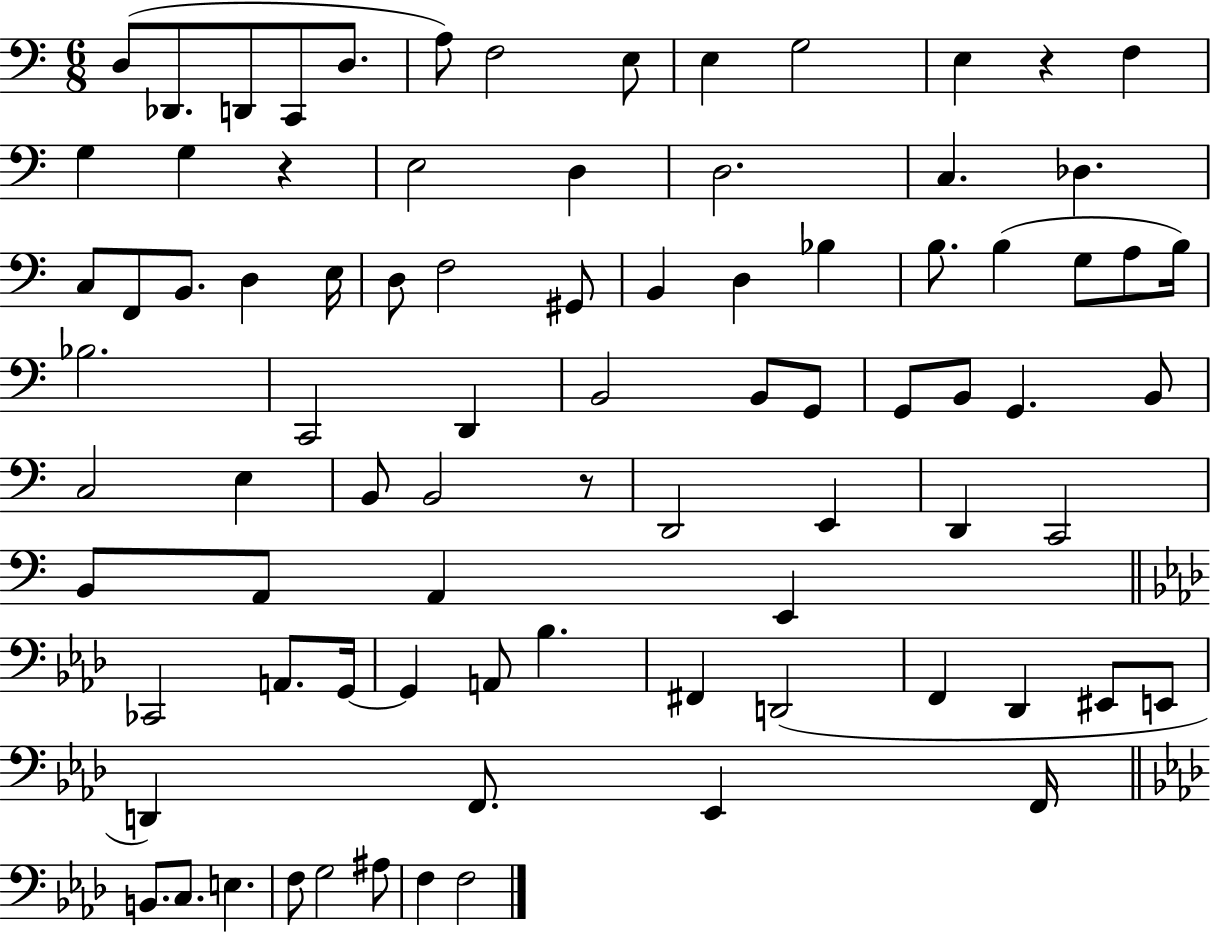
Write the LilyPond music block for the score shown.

{
  \clef bass
  \numericTimeSignature
  \time 6/8
  \key c \major
  d8( des,8. d,8 c,8 d8. | a8) f2 e8 | e4 g2 | e4 r4 f4 | \break g4 g4 r4 | e2 d4 | d2. | c4. des4. | \break c8 f,8 b,8. d4 e16 | d8 f2 gis,8 | b,4 d4 bes4 | b8. b4( g8 a8 b16) | \break bes2. | c,2 d,4 | b,2 b,8 g,8 | g,8 b,8 g,4. b,8 | \break c2 e4 | b,8 b,2 r8 | d,2 e,4 | d,4 c,2 | \break b,8 a,8 a,4 e,4 | \bar "||" \break \key aes \major ces,2 a,8. g,16~ | g,4 a,8 bes4. | fis,4 d,2( | f,4 des,4 eis,8 e,8 | \break d,4) f,8. ees,4 f,16 | \bar "||" \break \key f \minor b,8. c8. e4. | f8 g2 ais8 | f4 f2 | \bar "|."
}